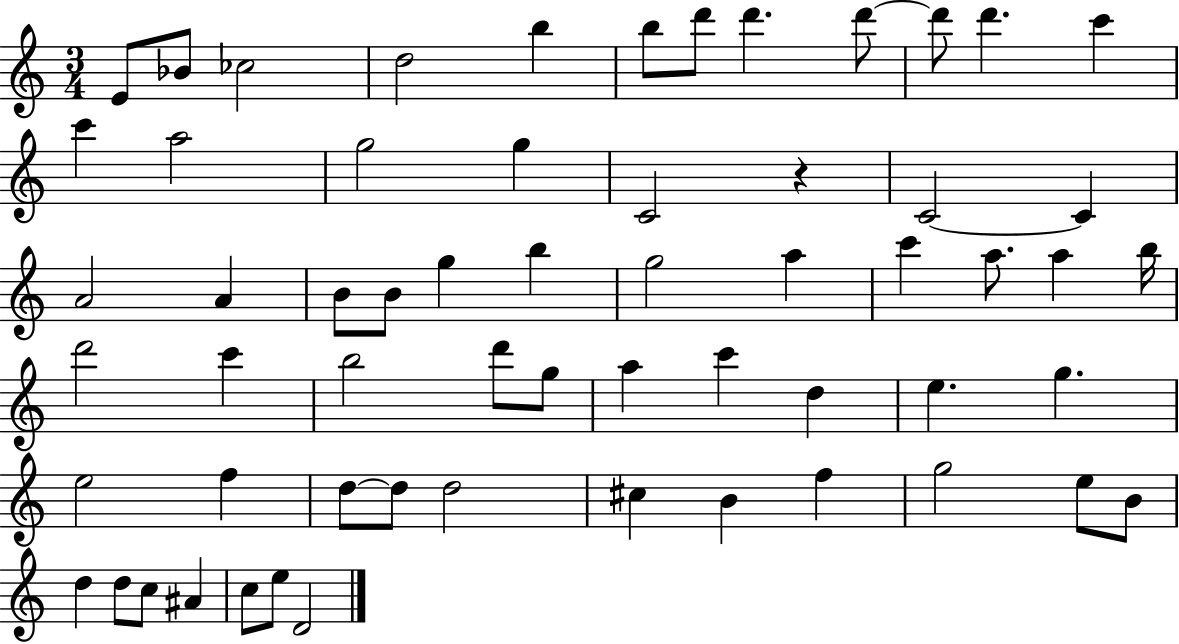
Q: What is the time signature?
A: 3/4